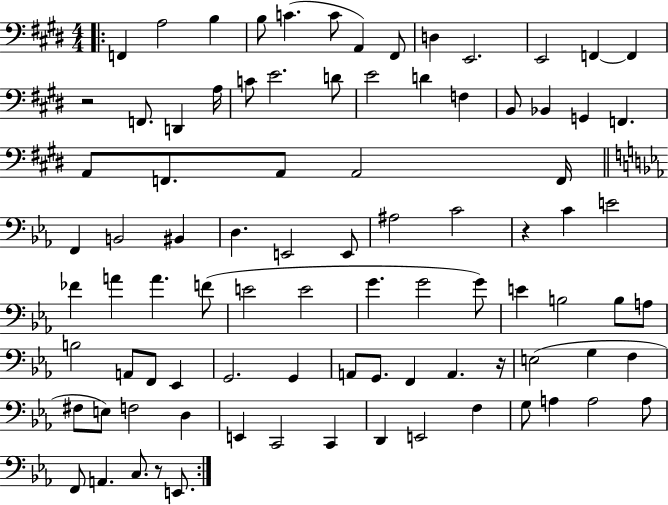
F2/q A3/h B3/q B3/e C4/q. C4/e A2/q F#2/e D3/q E2/h. E2/h F2/q F2/q R/h F2/e. D2/q A3/s C4/e E4/h. D4/e E4/h D4/q F3/q B2/e Bb2/q G2/q F2/q. A2/e F2/e. A2/e A2/h F2/s F2/q B2/h B#2/q D3/q. E2/h E2/e A#3/h C4/h R/q C4/q E4/h Fb4/q A4/q A4/q. F4/e E4/h E4/h G4/q. G4/h G4/e E4/q B3/h B3/e A3/e B3/h A2/e F2/e Eb2/q G2/h. G2/q A2/e G2/e. F2/q A2/q. R/s E3/h G3/q F3/q F#3/e E3/e F3/h D3/q E2/q C2/h C2/q D2/q E2/h F3/q G3/e A3/q A3/h A3/e F2/e A2/q. C3/e. R/e E2/e.